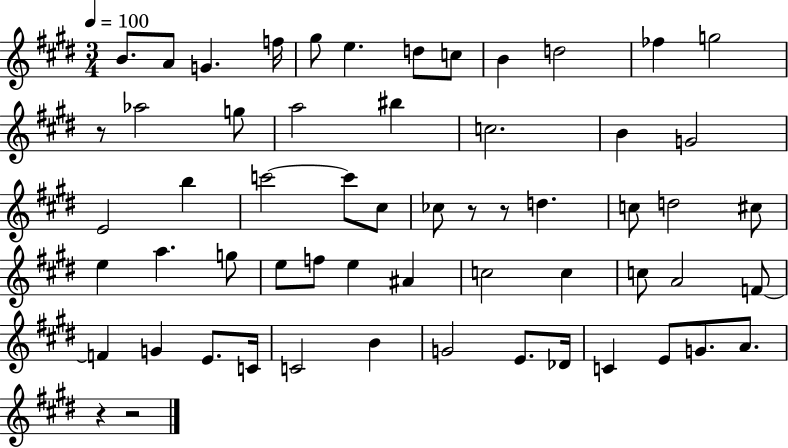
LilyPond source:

{
  \clef treble
  \numericTimeSignature
  \time 3/4
  \key e \major
  \tempo 4 = 100
  b'8. a'8 g'4. f''16 | gis''8 e''4. d''8 c''8 | b'4 d''2 | fes''4 g''2 | \break r8 aes''2 g''8 | a''2 bis''4 | c''2. | b'4 g'2 | \break e'2 b''4 | c'''2~ c'''8 cis''8 | ces''8 r8 r8 d''4. | c''8 d''2 cis''8 | \break e''4 a''4. g''8 | e''8 f''8 e''4 ais'4 | c''2 c''4 | c''8 a'2 f'8~ | \break f'4 g'4 e'8. c'16 | c'2 b'4 | g'2 e'8. des'16 | c'4 e'8 g'8. a'8. | \break r4 r2 | \bar "|."
}